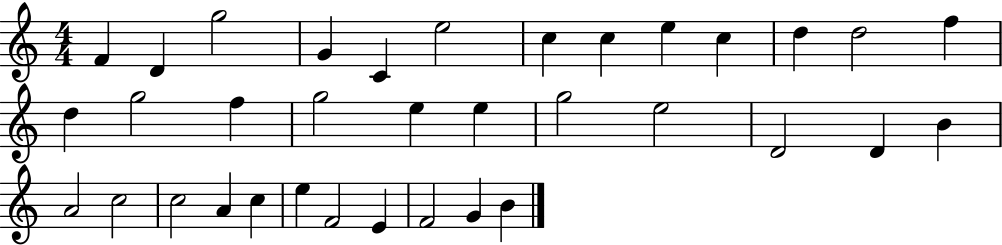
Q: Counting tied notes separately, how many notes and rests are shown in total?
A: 35